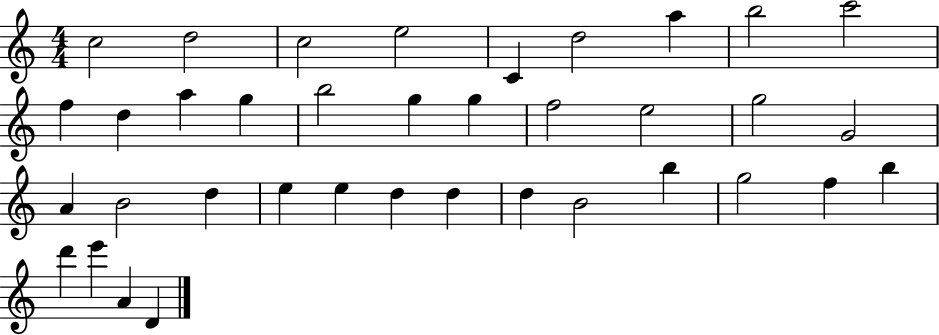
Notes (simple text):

C5/h D5/h C5/h E5/h C4/q D5/h A5/q B5/h C6/h F5/q D5/q A5/q G5/q B5/h G5/q G5/q F5/h E5/h G5/h G4/h A4/q B4/h D5/q E5/q E5/q D5/q D5/q D5/q B4/h B5/q G5/h F5/q B5/q D6/q E6/q A4/q D4/q